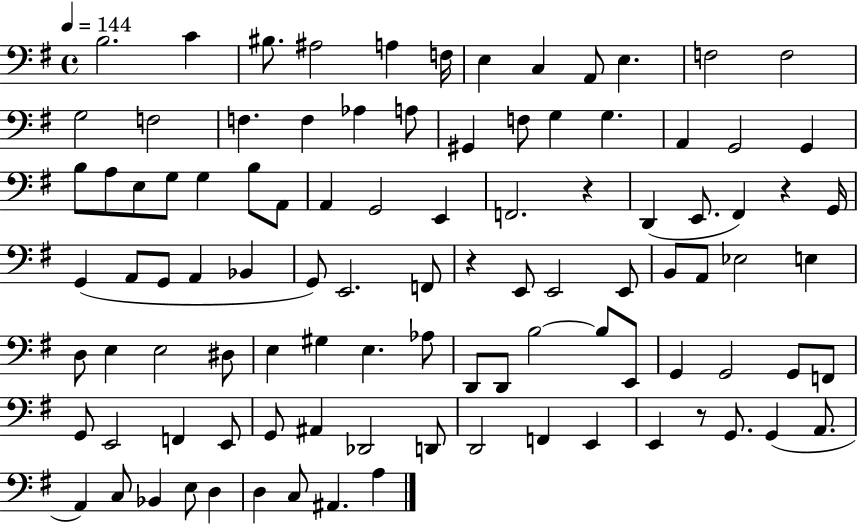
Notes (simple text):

B3/h. C4/q B#3/e. A#3/h A3/q F3/s E3/q C3/q A2/e E3/q. F3/h F3/h G3/h F3/h F3/q. F3/q Ab3/q A3/e G#2/q F3/e G3/q G3/q. A2/q G2/h G2/q B3/e A3/e E3/e G3/e G3/q B3/e A2/e A2/q G2/h E2/q F2/h. R/q D2/q E2/e. F#2/q R/q G2/s G2/q A2/e G2/e A2/q Bb2/q G2/e E2/h. F2/e R/q E2/e E2/h E2/e B2/e A2/e Eb3/h E3/q D3/e E3/q E3/h D#3/e E3/q G#3/q E3/q. Ab3/e D2/e D2/e B3/h B3/e E2/e G2/q G2/h G2/e F2/e G2/e E2/h F2/q E2/e G2/e A#2/q Db2/h D2/e D2/h F2/q E2/q E2/q R/e G2/e. G2/q A2/e. A2/q C3/e Bb2/q E3/e D3/q D3/q C3/e A#2/q. A3/q